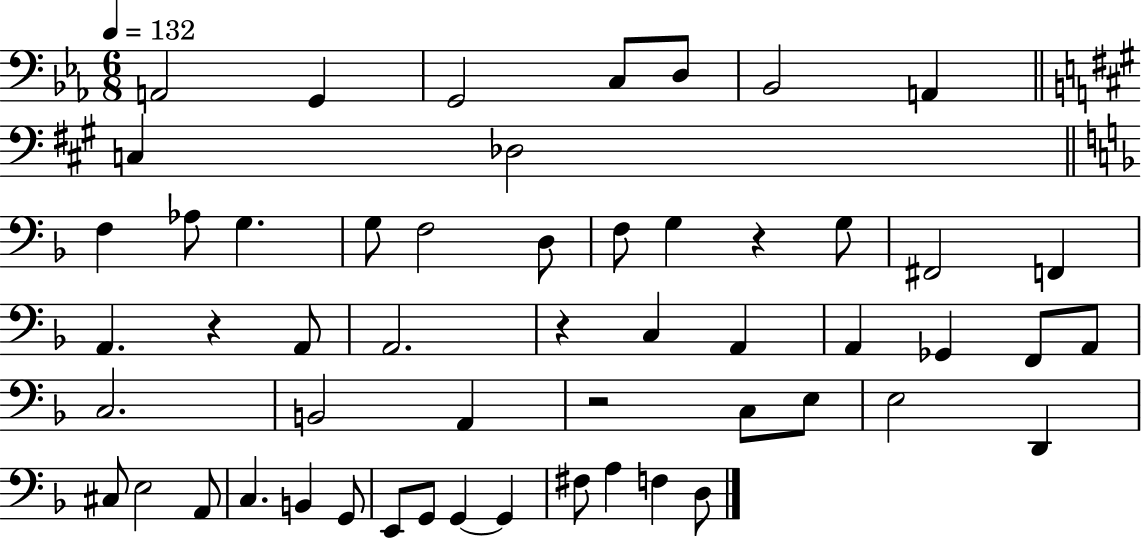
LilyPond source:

{
  \clef bass
  \numericTimeSignature
  \time 6/8
  \key ees \major
  \tempo 4 = 132
  a,2 g,4 | g,2 c8 d8 | bes,2 a,4 | \bar "||" \break \key a \major c4 des2 | \bar "||" \break \key f \major f4 aes8 g4. | g8 f2 d8 | f8 g4 r4 g8 | fis,2 f,4 | \break a,4. r4 a,8 | a,2. | r4 c4 a,4 | a,4 ges,4 f,8 a,8 | \break c2. | b,2 a,4 | r2 c8 e8 | e2 d,4 | \break cis8 e2 a,8 | c4. b,4 g,8 | e,8 g,8 g,4~ g,4 | fis8 a4 f4 d8 | \break \bar "|."
}